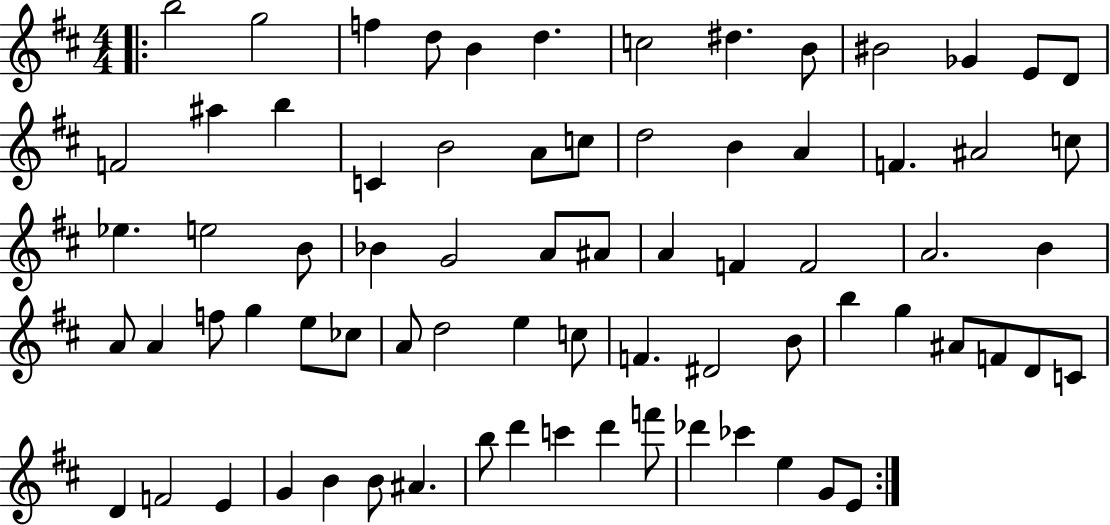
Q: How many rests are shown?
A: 0